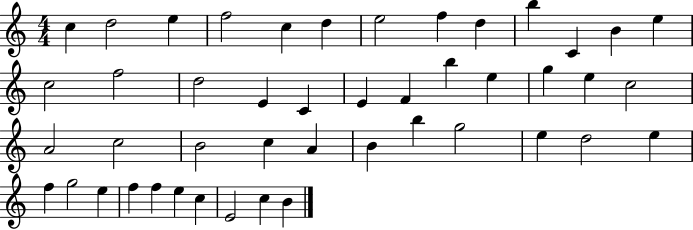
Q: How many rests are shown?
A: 0